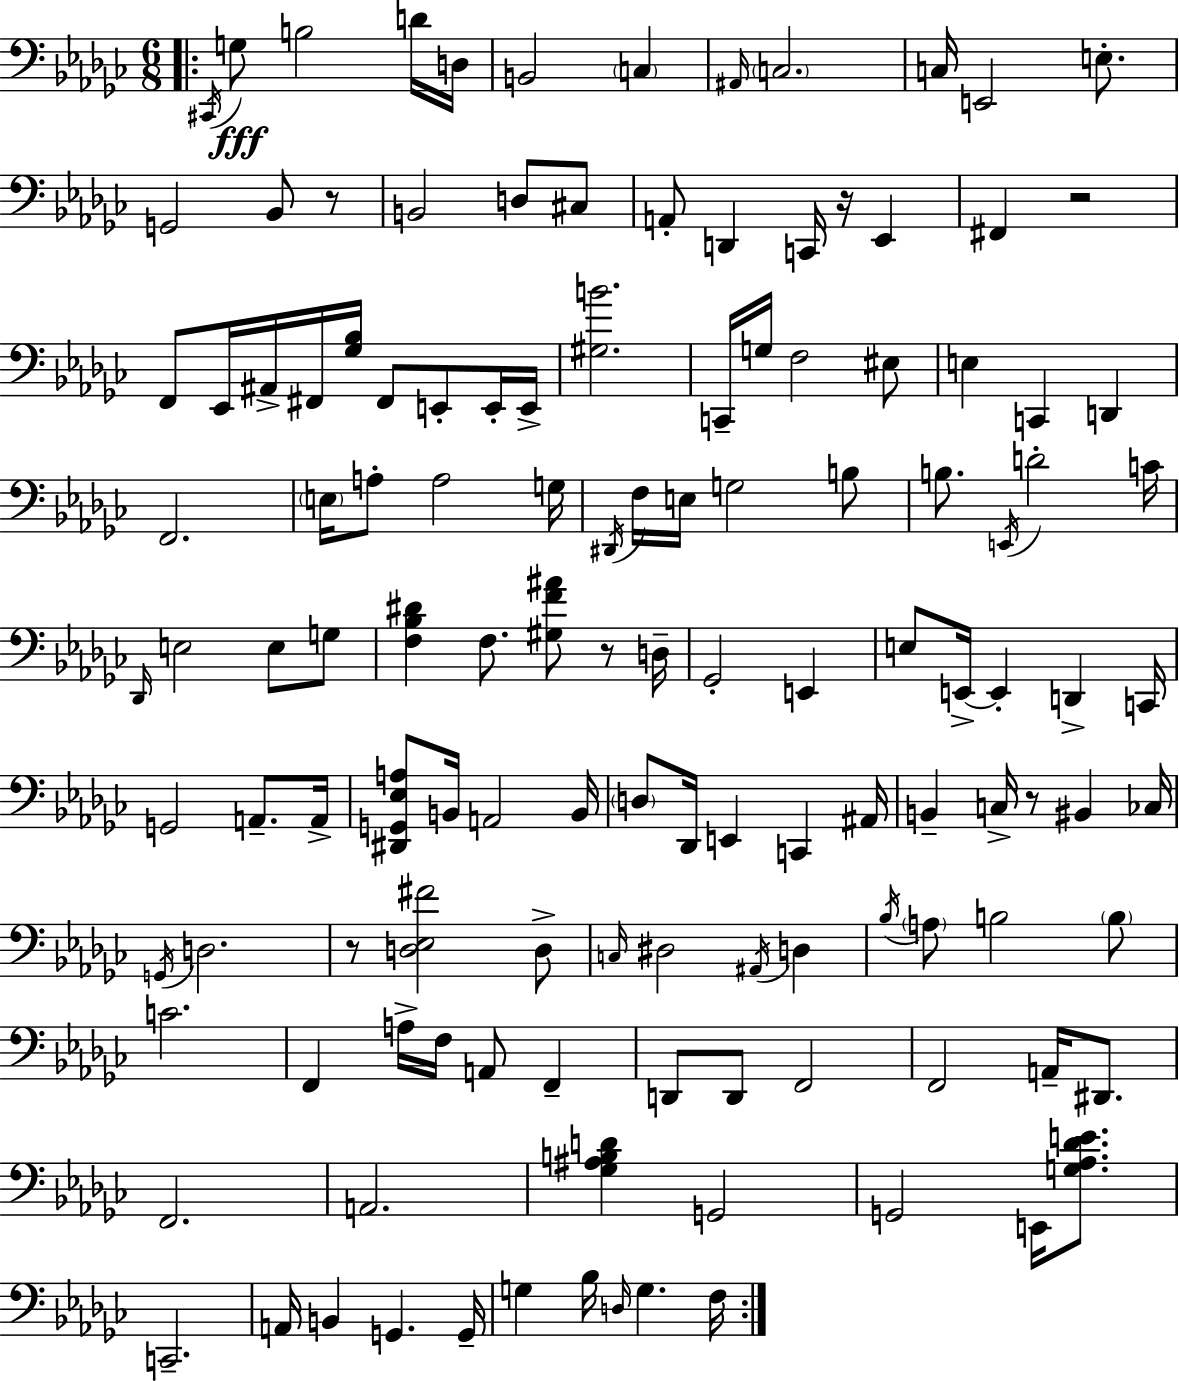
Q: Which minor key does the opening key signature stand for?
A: Eb minor